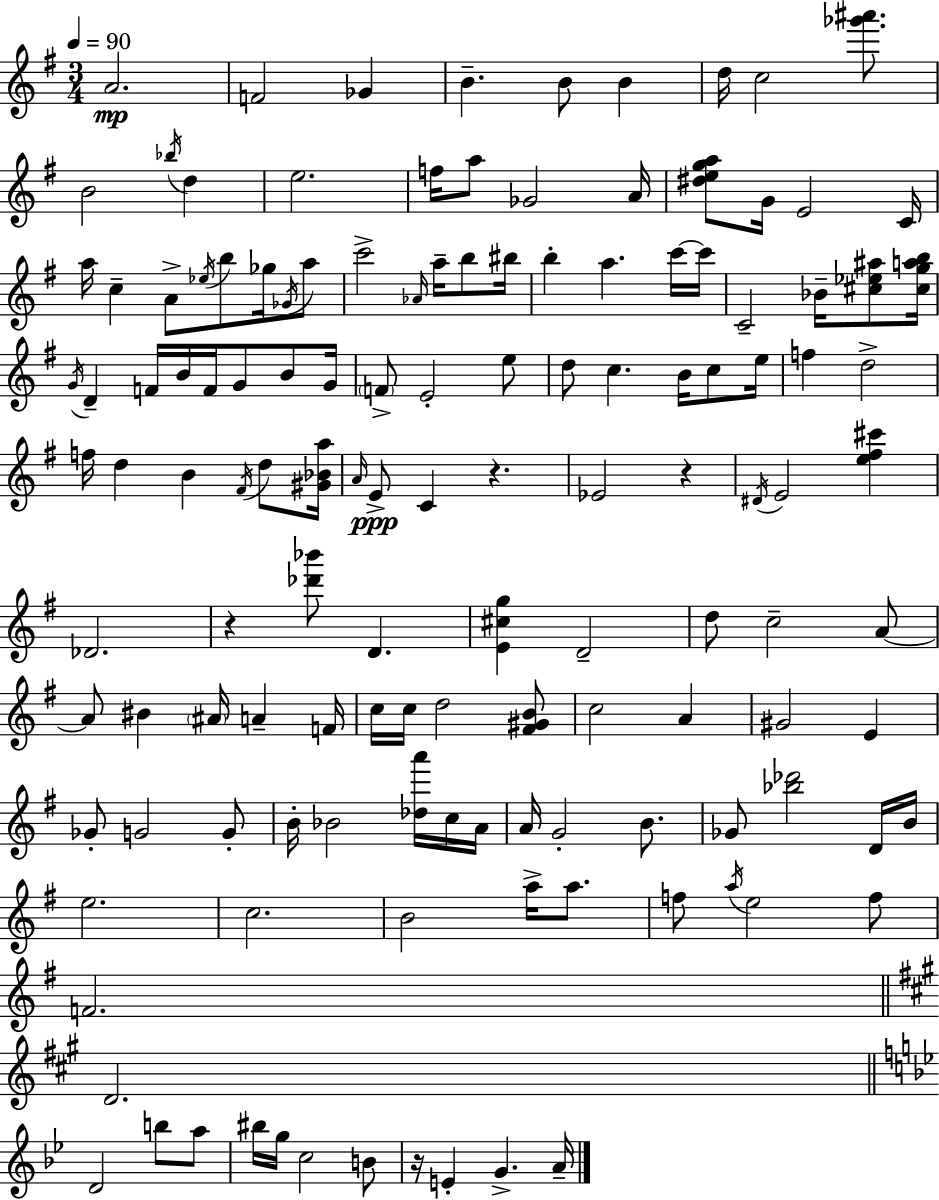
A4/h. F4/h Gb4/q B4/q. B4/e B4/q D5/s C5/h [Gb6,A#6]/e. B4/h {Bb5/s} D5/q E5/h. F5/s A5/e Gb4/h A4/s [D#5,E5,G5,A5]/e G4/s E4/h C4/s A5/s C5/q A4/e {Eb5/s} B5/e Gb5/s {Gb4/s} A5/e C6/h {Ab4/s} A5/s B5/e B#5/s B5/q A5/q. C6/s C6/s C4/h Bb4/s [C#5,Eb5,A#5]/e [C#5,G5,A5,B5]/s {G4/s} D4/q F4/s B4/s F4/s G4/e B4/e G4/s F4/e E4/h E5/e D5/e C5/q. B4/s C5/e E5/s F5/q D5/h F5/s D5/q B4/q {F#4/s} D5/e [G#4,Bb4,A5]/s {A4/s} E4/e C4/q R/q. Eb4/h R/q {D#4/s} E4/h [E5,F#5,C#6]/q Db4/h. R/q [Db6,Bb6]/e D4/q. [E4,C#5,G5]/q D4/h D5/e C5/h A4/e A4/e B#4/q A#4/s A4/q F4/s C5/s C5/s D5/h [F#4,G#4,B4]/e C5/h A4/q G#4/h E4/q Gb4/e G4/h G4/e B4/s Bb4/h [Db5,A6]/s C5/s A4/s A4/s G4/h B4/e. Gb4/e [Bb5,Db6]/h D4/s B4/s E5/h. C5/h. B4/h A5/s A5/e. F5/e {A5/s} E5/h F5/e F4/h. D4/h. D4/h B5/e A5/e B#5/s G5/s C5/h B4/e R/s E4/q G4/q. A4/s